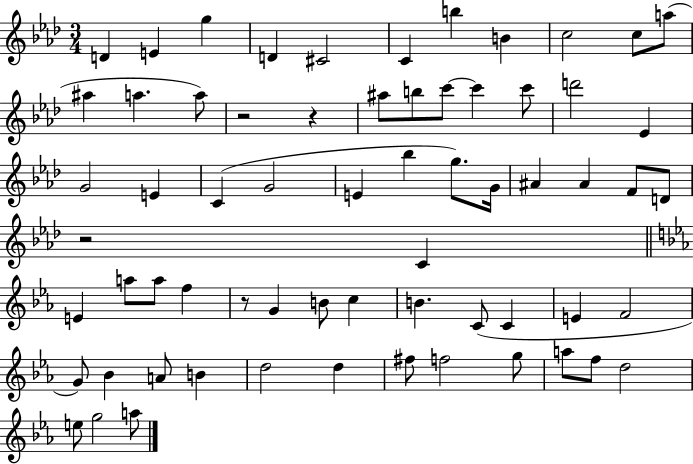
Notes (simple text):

D4/q E4/q G5/q D4/q C#4/h C4/q B5/q B4/q C5/h C5/e A5/e A#5/q A5/q. A5/e R/h R/q A#5/e B5/e C6/e C6/q C6/e D6/h Eb4/q G4/h E4/q C4/q G4/h E4/q Bb5/q G5/e. G4/s A#4/q A#4/q F4/e D4/e R/h C4/q E4/q A5/e A5/e F5/q R/e G4/q B4/e C5/q B4/q. C4/e C4/q E4/q F4/h G4/e Bb4/q A4/e B4/q D5/h D5/q F#5/e F5/h G5/e A5/e F5/e D5/h E5/e G5/h A5/e